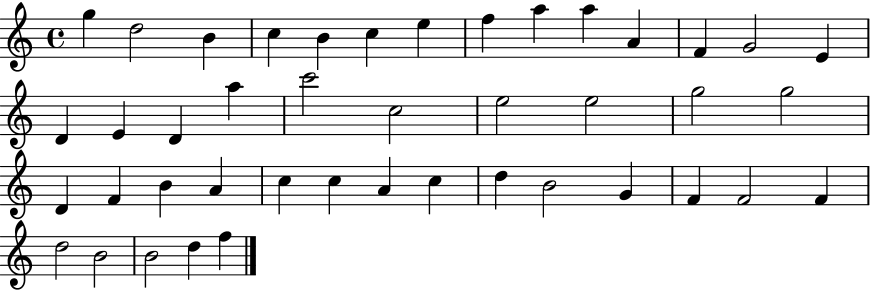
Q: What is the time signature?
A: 4/4